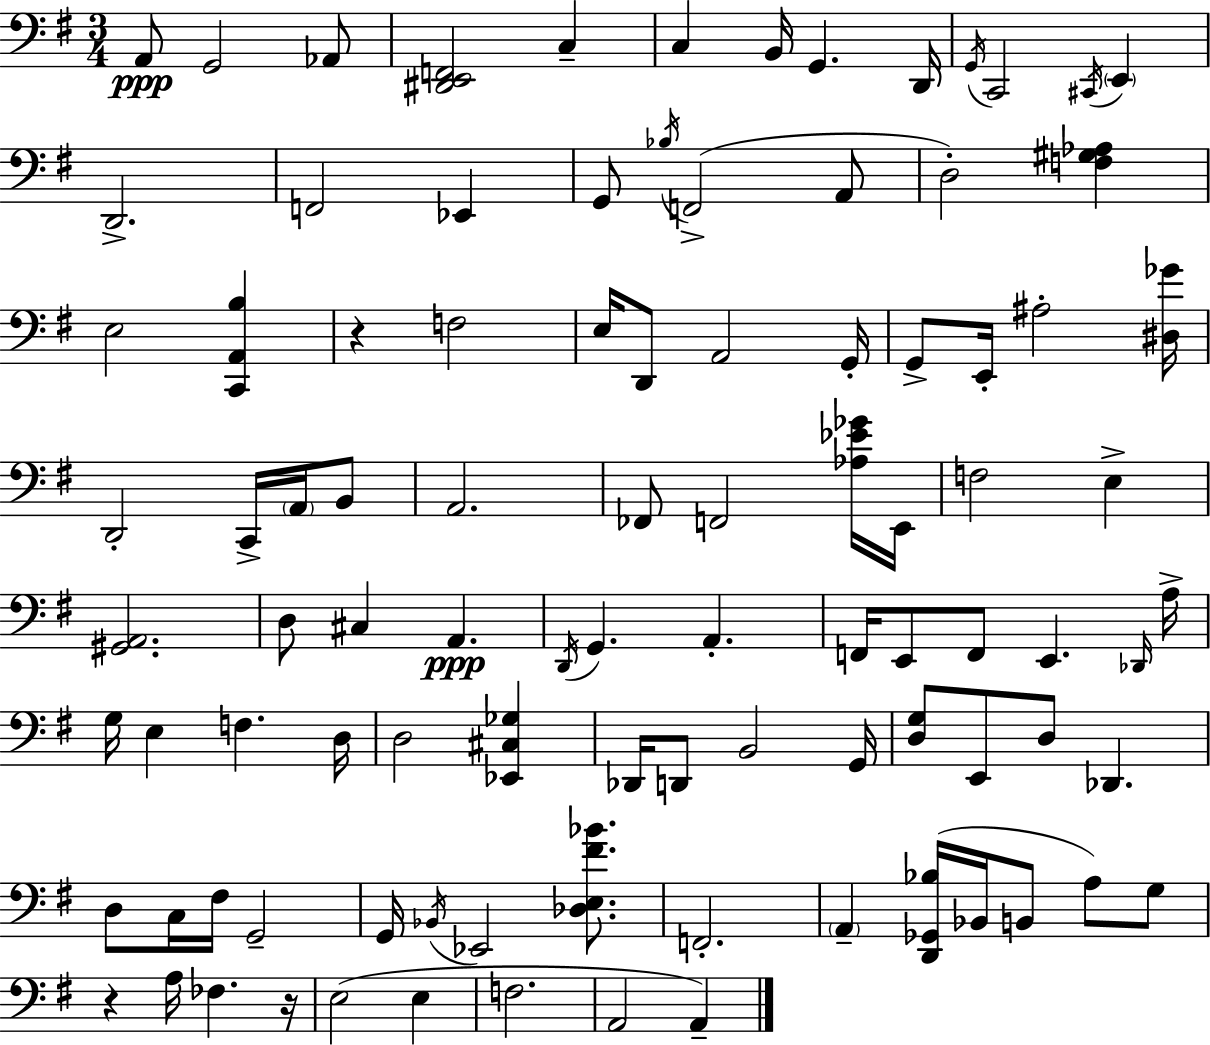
{
  \clef bass
  \numericTimeSignature
  \time 3/4
  \key g \major
  a,8\ppp g,2 aes,8 | <dis, e, f,>2 c4-- | c4 b,16 g,4. d,16 | \acciaccatura { g,16 } c,2 \acciaccatura { cis,16 } \parenthesize e,4 | \break d,2.-> | f,2 ees,4 | g,8 \acciaccatura { bes16 }( f,2-> a,8 | d2-.) <f gis aes>4 | \break e2 <c, a, b>4 | r4 f2 | e16 d,8 a,2 g,16-. | g,8-> e,16-. ais2-. <dis ges'>16 | \break d,2-. c,16-> \parenthesize a,16 b,8 | a,2. | fes,8 f,2 <aes ees' ges'>16 e,16 | f2 e4-> | \break <gis, a,>2. | d8 cis4 a,4.\ppp | \acciaccatura { d,16 } g,4. a,4.-. | f,16 e,8 f,8 e,4. \grace { des,16 } a16-> | \break g16 e4 f4. d16 | d2 <ees, cis ges>4 | des,16 d,8 b,2 g,16 | <d g>8 e,8 d8 des,4. | \break d8 c16 fis16 g,2-- | g,16 \acciaccatura { bes,16 } ees,2 <des e fis' bes'>8. | f,2.-. | \parenthesize a,4-- <d, ges, bes>16( bes,16 b,8 a8) g8 | \break r4 a16 fes4. r16 | e2( e4 | f2. | a,2 a,4--) | \break \bar "|."
}